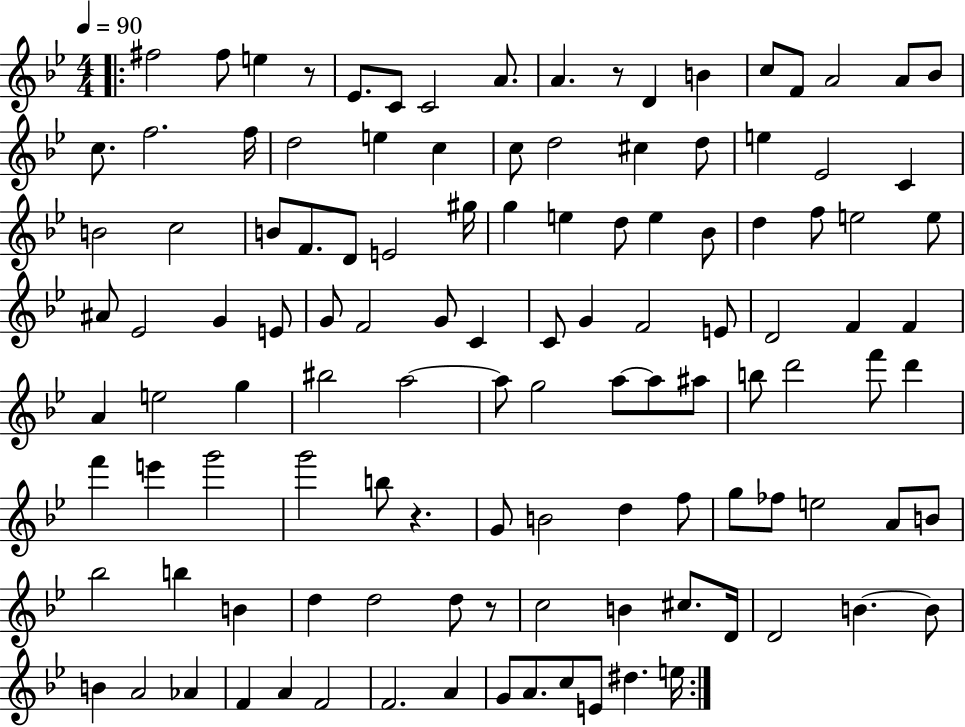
X:1
T:
M:4/4
L:1/8
Q:1/4=90
K:Bb
|: ^f4 ^f =e2 z | E3/2 C C4 A3/2 | A3 z D2 =B2 | c F A4 A B |
c3/2 f6 f/2 | d4 =e2 c2 | c d4 ^c2 d | =e2 _E4 C2 |
=B4 c4 | =B F3/2 D =E4 ^g/2 | g2 =e2 d =e2 B | d2 f =e4 =e |
^A E4 G2 =E | G F4 G C2 | C G2 F4 =E | D4 F2 F2 |
A2 =e4 g2 | ^b4 a4- | a g4 a- a ^a | =b d'4 f' d'2 |
f'2 =e'2 g'4 | g'4 =b z3 | G =B4 d2 f | g _f =e4 A =B |
b4 =b2 =B2 | d2 d4 d z | c4 =B2 ^c3/2 D/2 | D4 =B3- =B |
=B2 A4 _A2 | F2 A2 F4 | F6 A2 | G A3/2 c =E ^d3 =e/2 :|